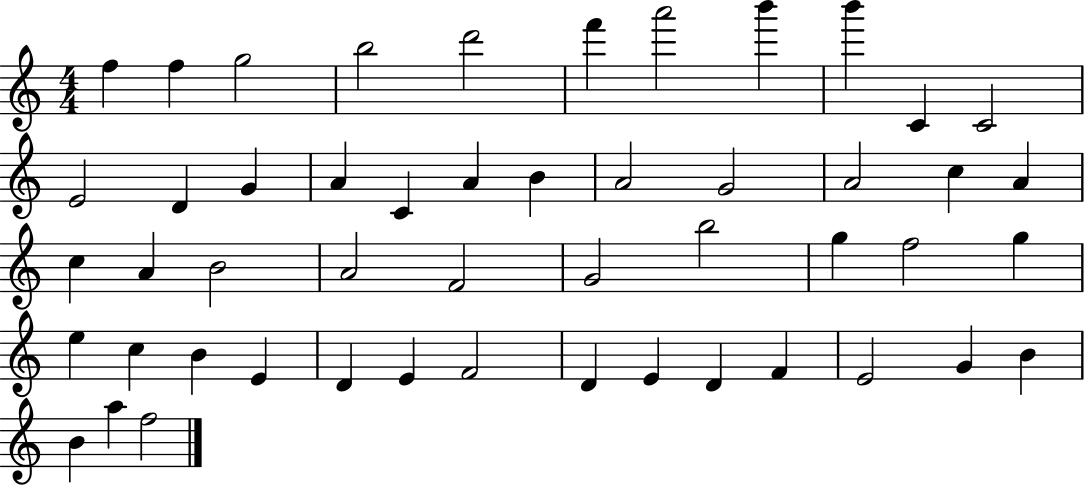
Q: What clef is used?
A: treble